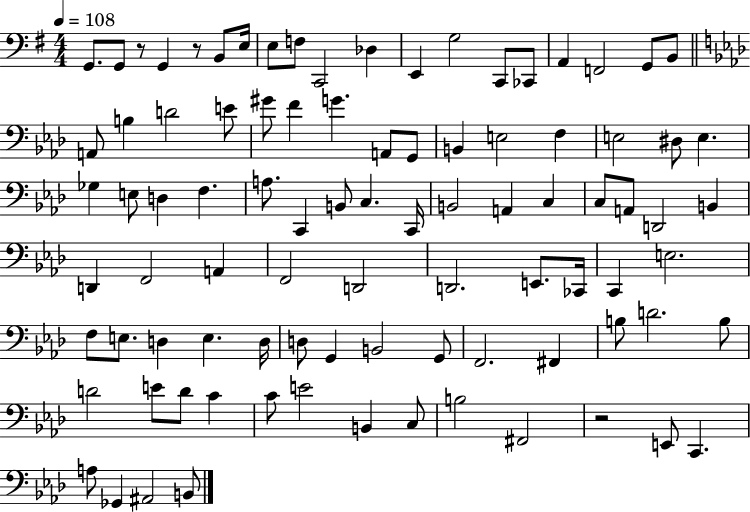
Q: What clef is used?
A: bass